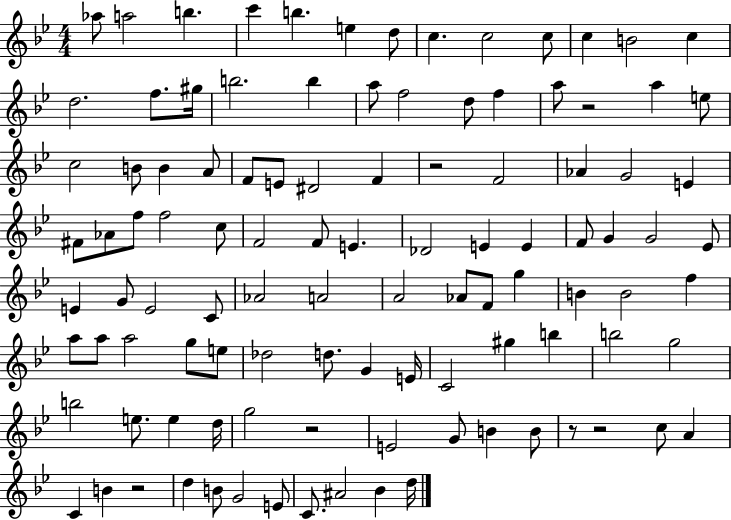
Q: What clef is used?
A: treble